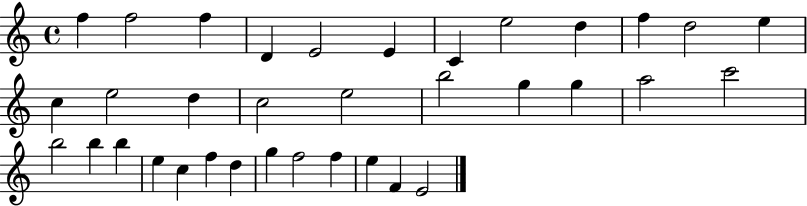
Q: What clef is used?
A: treble